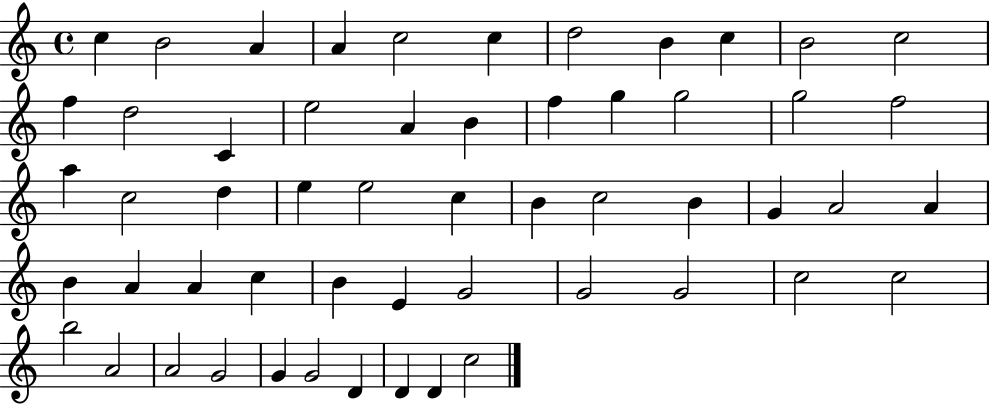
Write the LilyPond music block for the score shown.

{
  \clef treble
  \time 4/4
  \defaultTimeSignature
  \key c \major
  c''4 b'2 a'4 | a'4 c''2 c''4 | d''2 b'4 c''4 | b'2 c''2 | \break f''4 d''2 c'4 | e''2 a'4 b'4 | f''4 g''4 g''2 | g''2 f''2 | \break a''4 c''2 d''4 | e''4 e''2 c''4 | b'4 c''2 b'4 | g'4 a'2 a'4 | \break b'4 a'4 a'4 c''4 | b'4 e'4 g'2 | g'2 g'2 | c''2 c''2 | \break b''2 a'2 | a'2 g'2 | g'4 g'2 d'4 | d'4 d'4 c''2 | \break \bar "|."
}